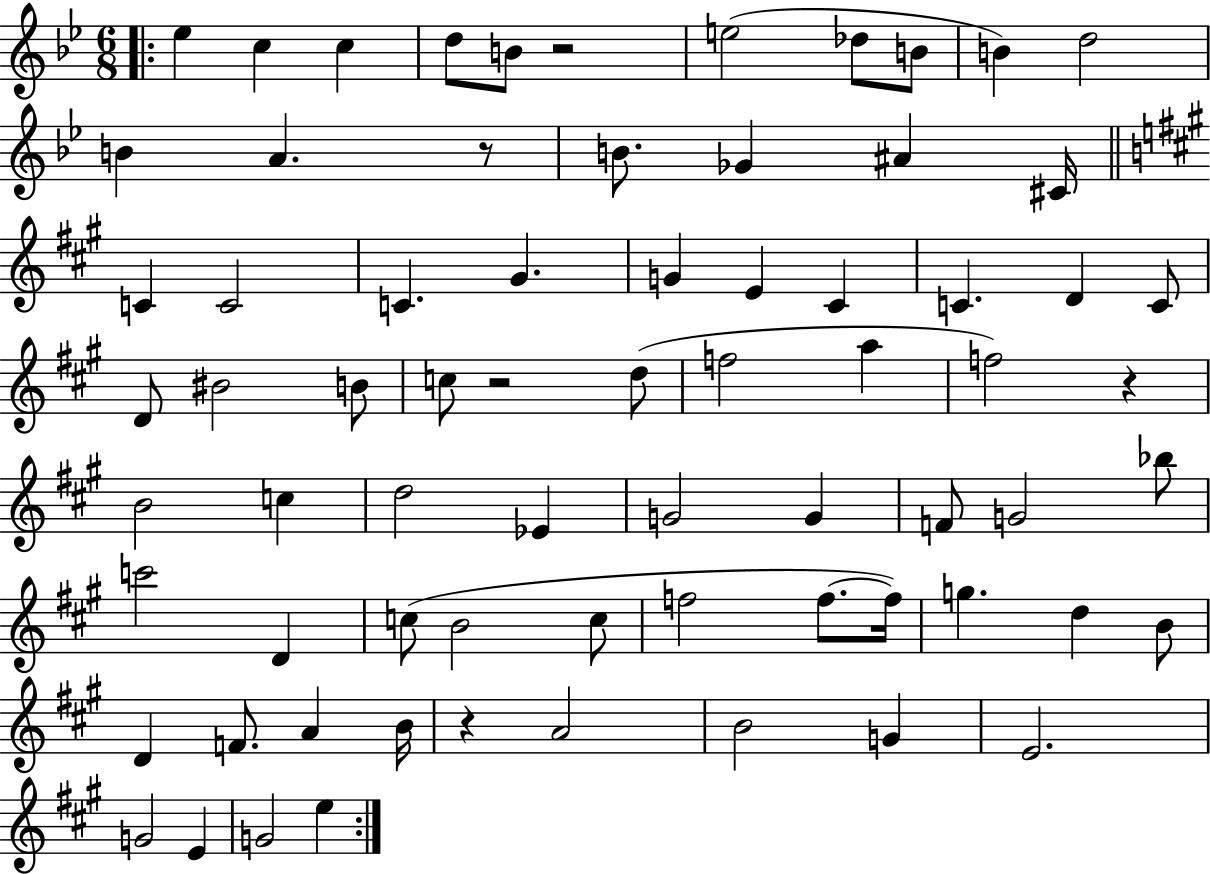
Eb5/q C5/q C5/q D5/e B4/e R/h E5/h Db5/e B4/e B4/q D5/h B4/q A4/q. R/e B4/e. Gb4/q A#4/q C#4/s C4/q C4/h C4/q. G#4/q. G4/q E4/q C#4/q C4/q. D4/q C4/e D4/e B#4/h B4/e C5/e R/h D5/e F5/h A5/q F5/h R/q B4/h C5/q D5/h Eb4/q G4/h G4/q F4/e G4/h Bb5/e C6/h D4/q C5/e B4/h C5/e F5/h F5/e. F5/s G5/q. D5/q B4/e D4/q F4/e. A4/q B4/s R/q A4/h B4/h G4/q E4/h. G4/h E4/q G4/h E5/q